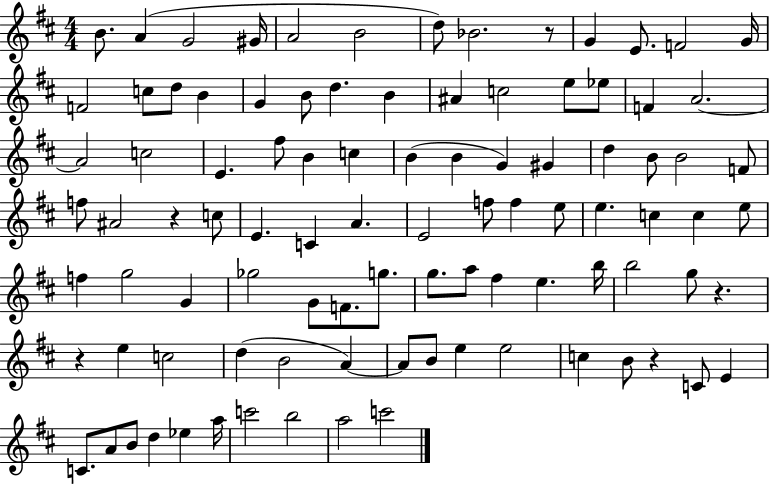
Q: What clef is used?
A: treble